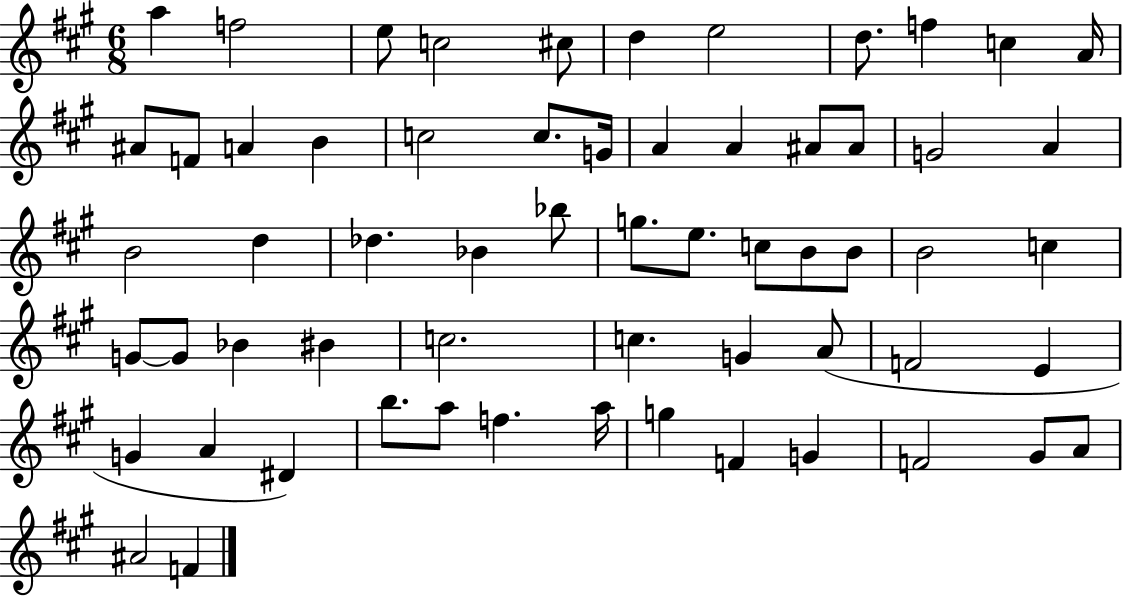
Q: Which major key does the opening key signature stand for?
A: A major